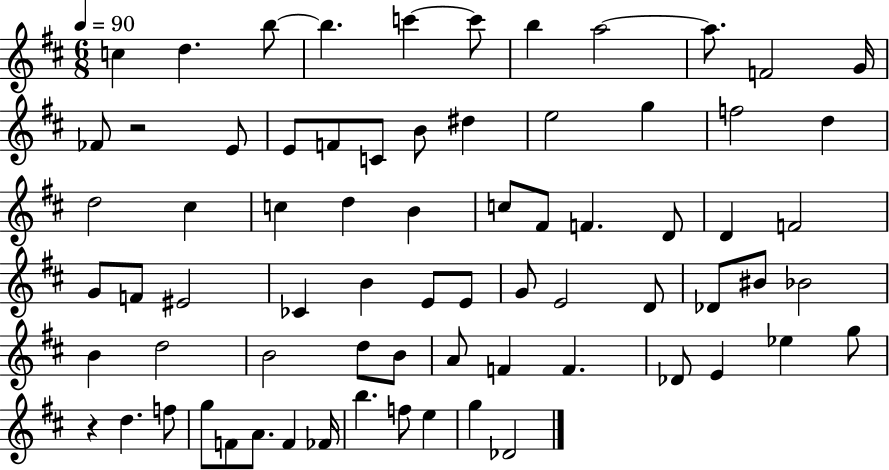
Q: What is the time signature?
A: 6/8